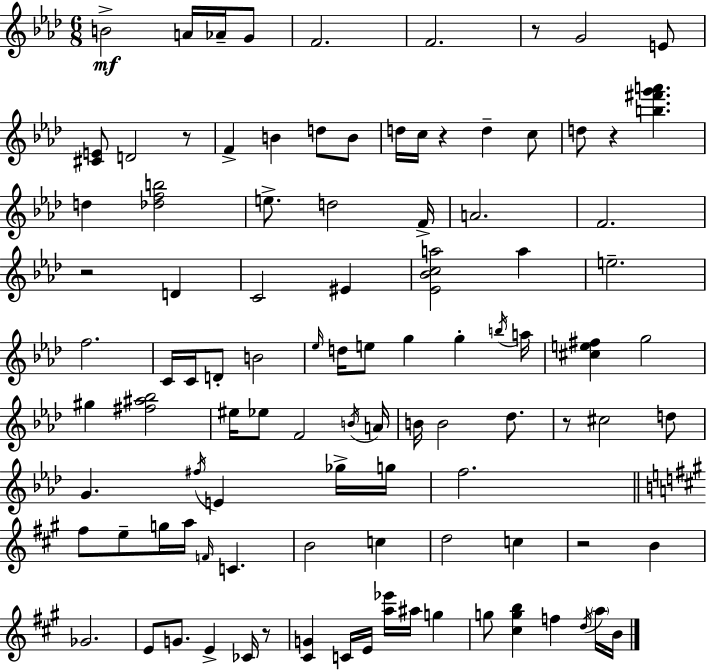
{
  \clef treble
  \numericTimeSignature
  \time 6/8
  \key aes \major
  b'2->\mf a'16 aes'16-- g'8 | f'2. | f'2. | r8 g'2 e'8 | \break <cis' e'>8 d'2 r8 | f'4-> b'4 d''8 b'8 | d''16 c''16 r4 d''4-- c''8 | d''8 r4 <b'' fis''' g''' a'''>4. | \break d''4 <des'' f'' b''>2 | e''8.-> d''2 f'16-> | a'2. | f'2. | \break r2 d'4 | c'2 eis'4 | <ees' bes' c'' a''>2 a''4 | e''2.-- | \break f''2. | c'16 c'16 d'8-. b'2 | \grace { ees''16 } d''16 e''8 g''4 g''4-. \acciaccatura { b''16 } a''16 | <cis'' e'' fis''>4 g''2 | \break gis''4 <fis'' ais'' bes''>2 | eis''16 ees''8 f'2 \acciaccatura { b'16 } a'16 | b'16 b'2 des''8. | r8 cis''2 d''8 | \break g'4. \acciaccatura { fis''16 } e'4 ges''16-> g''16 | f''2. | \bar "||" \break \key a \major fis''8 e''8-- g''16 a''16 \grace { f'16 } c'4. | b'2 c''4 | d''2 c''4 | r2 b'4 | \break ges'2. | e'8 g'8. e'4-> ces'16 r8 | <cis' g'>4 c'16 e'16 <a'' ees'''>16 ais''16 g''4 | g''8 <cis'' g'' b''>4 f''4 \acciaccatura { d''16 } \parenthesize a''16 b'16 | \break \bar "|."
}